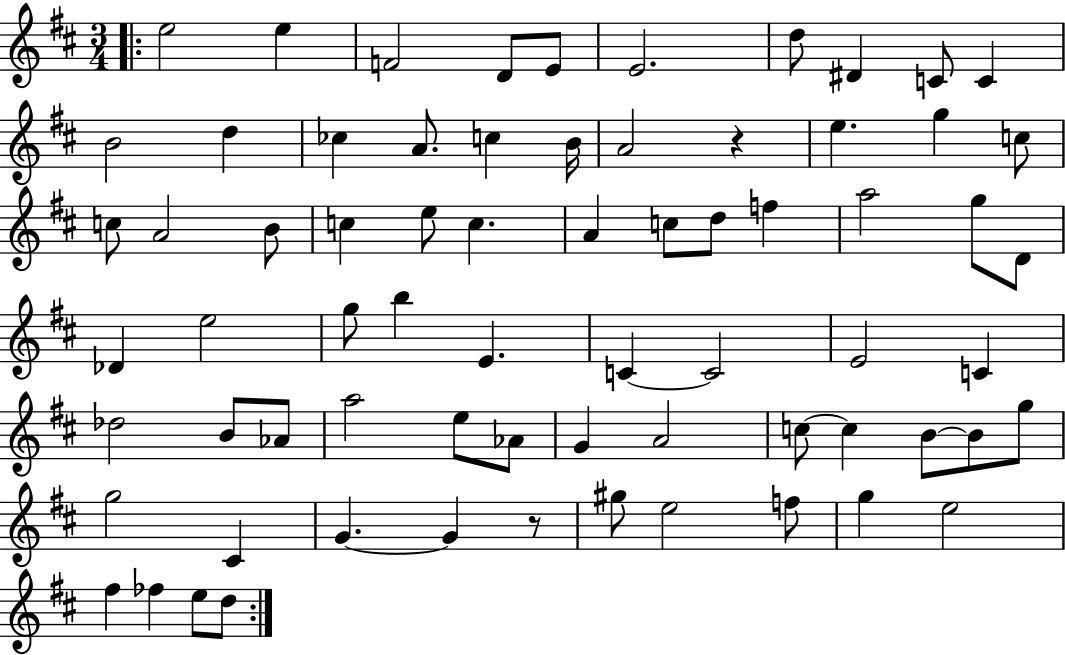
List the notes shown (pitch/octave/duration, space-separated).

E5/h E5/q F4/h D4/e E4/e E4/h. D5/e D#4/q C4/e C4/q B4/h D5/q Cb5/q A4/e. C5/q B4/s A4/h R/q E5/q. G5/q C5/e C5/e A4/h B4/e C5/q E5/e C5/q. A4/q C5/e D5/e F5/q A5/h G5/e D4/e Db4/q E5/h G5/e B5/q E4/q. C4/q C4/h E4/h C4/q Db5/h B4/e Ab4/e A5/h E5/e Ab4/e G4/q A4/h C5/e C5/q B4/e B4/e G5/e G5/h C#4/q G4/q. G4/q R/e G#5/e E5/h F5/e G5/q E5/h F#5/q Fb5/q E5/e D5/e